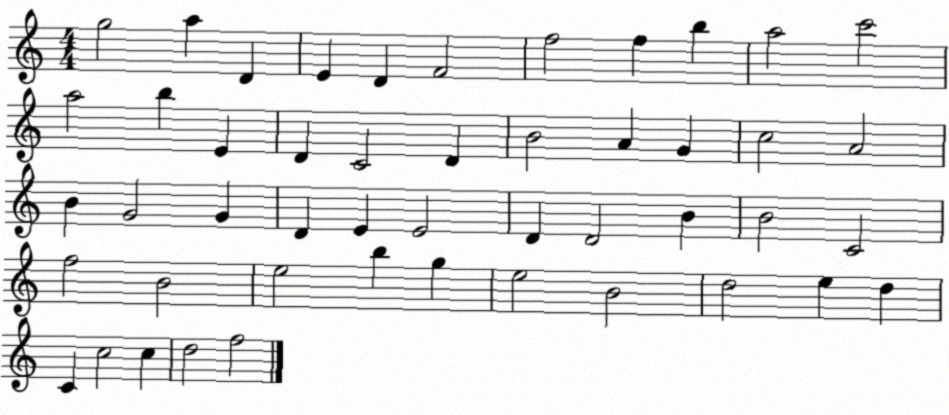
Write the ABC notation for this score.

X:1
T:
M:4/4
L:1/8
K:C
g4 a2 D2 | E2 D2 F4 | f4 f2 b2 | a4 c'4 |
a4 b2 E2 | D2 C4 D2 | B4 A2 G2 | c4 A4 |
B2 G4 G2 | D2 E2 E4 | D2 D4 B2 | B4 C4 |
f4 B4 | e4 b2 g2 | e4 B4 | d4 e2 d2 |
C2 c4 c2 | d4 f4 |]